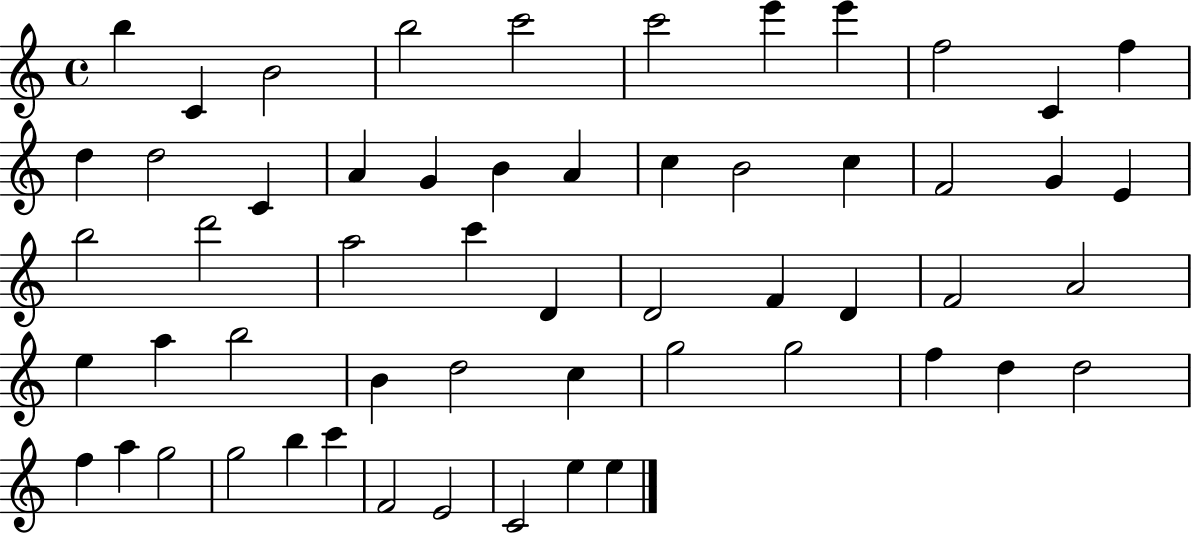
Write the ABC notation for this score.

X:1
T:
M:C
L:1/8
K:C
b2 C2 B4 | b4 c'4 | c'4 e'2 e'2 | f4 C2 f2 |
d2 d4 C2 | A2 G2 B2 A2 | c2 B4 c2 | F4 G2 E2 |
b4 d'4 | a4 c'2 D2 | D4 F2 D2 | F4 A4 |
e2 a2 b4 | B2 d4 c2 | g4 g4 | f2 d2 d4 |
f2 a2 g4 | g4 b2 c'2 | F4 E4 | C4 e2 e2 |]